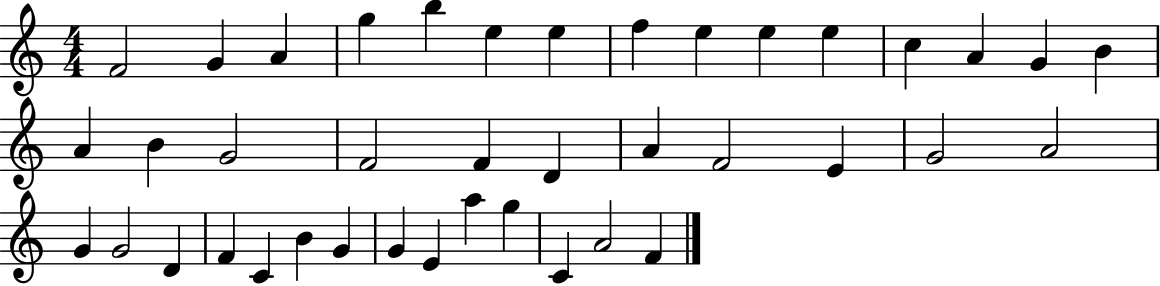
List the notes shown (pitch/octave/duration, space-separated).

F4/h G4/q A4/q G5/q B5/q E5/q E5/q F5/q E5/q E5/q E5/q C5/q A4/q G4/q B4/q A4/q B4/q G4/h F4/h F4/q D4/q A4/q F4/h E4/q G4/h A4/h G4/q G4/h D4/q F4/q C4/q B4/q G4/q G4/q E4/q A5/q G5/q C4/q A4/h F4/q